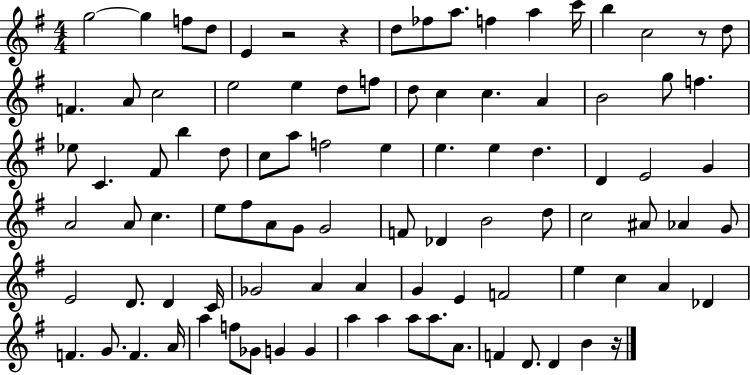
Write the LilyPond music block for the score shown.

{
  \clef treble
  \numericTimeSignature
  \time 4/4
  \key g \major
  g''2~ g''4 f''8 d''8 | e'4 r2 r4 | d''8 fes''8 a''8. f''4 a''4 c'''16 | b''4 c''2 r8 d''8 | \break f'4. a'8 c''2 | e''2 e''4 d''8 f''8 | d''8 c''4 c''4. a'4 | b'2 g''8 f''4. | \break ees''8 c'4. fis'8 b''4 d''8 | c''8 a''8 f''2 e''4 | e''4. e''4 d''4. | d'4 e'2 g'4 | \break a'2 a'8 c''4. | e''8 fis''8 a'8 g'8 g'2 | f'8 des'4 b'2 d''8 | c''2 ais'8 aes'4 g'8 | \break e'2 d'8. d'4 c'16 | ges'2 a'4 a'4 | g'4 e'4 f'2 | e''4 c''4 a'4 des'4 | \break f'4. g'8. f'4. a'16 | a''4 f''8 ges'8 g'4 g'4 | a''4 a''4 a''8 a''8. a'8. | f'4 d'8. d'4 b'4 r16 | \break \bar "|."
}